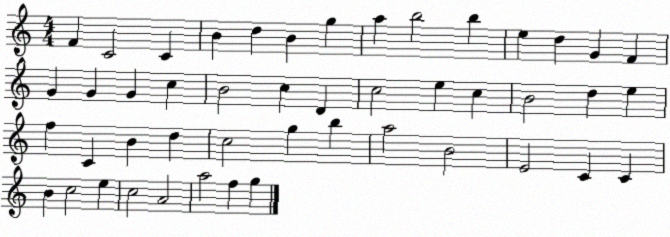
X:1
T:
M:4/4
L:1/8
K:C
F2 C4 C2 | B2 d2 B2 g2 | a2 b4 b2 | e2 d2 G2 F2 |
G2 G2 G2 c2 | B4 c2 D2 | c4 e2 c2 | B4 d2 e2 |
f2 C2 B2 d2 | c4 g2 b2 | a4 B4 | E4 C2 C2 |
B2 c4 e2 | c4 A4 | a4 f2 g2 |]